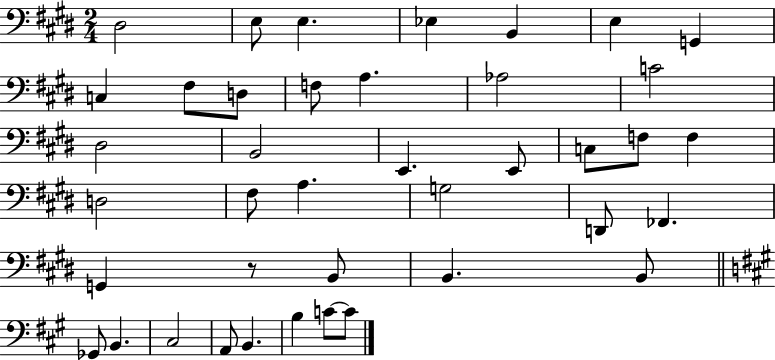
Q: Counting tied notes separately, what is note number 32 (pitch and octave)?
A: Gb2